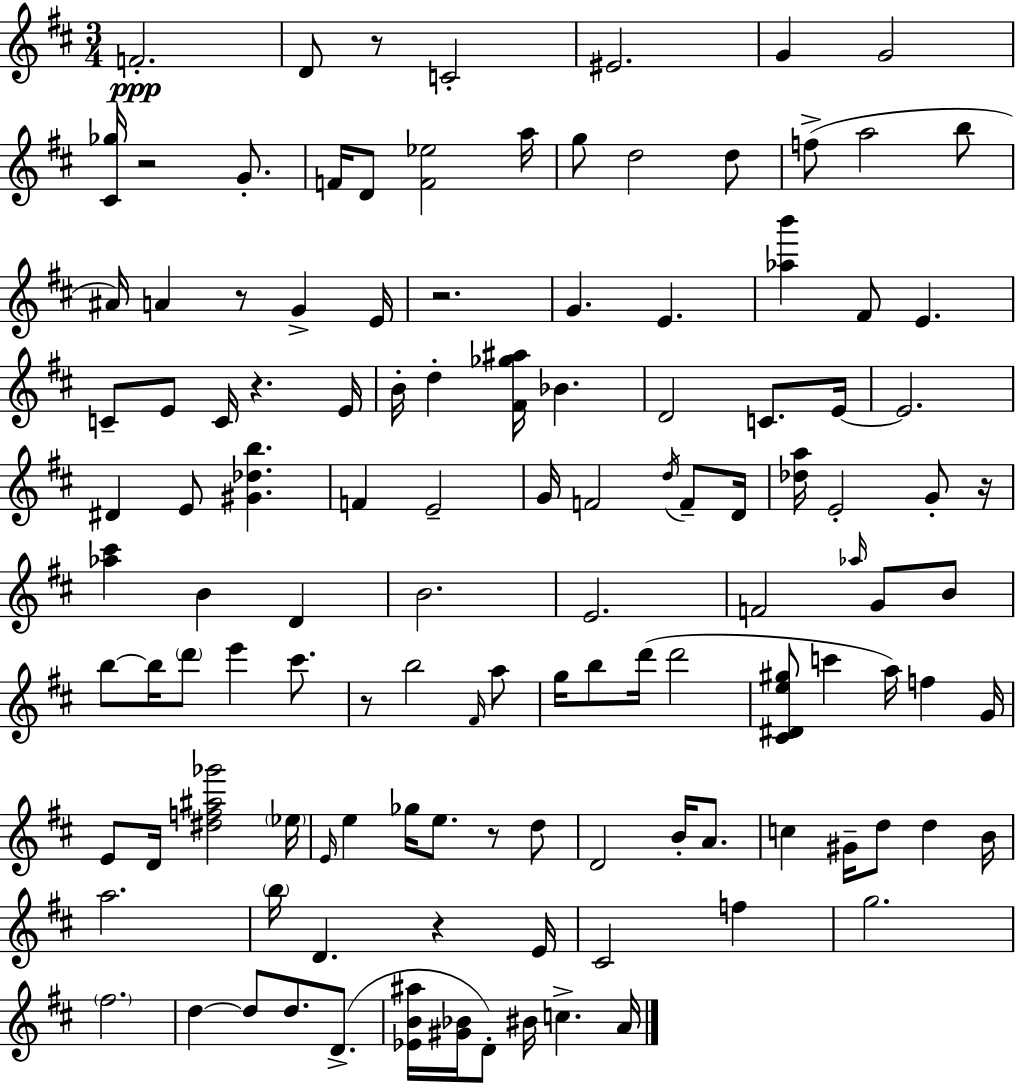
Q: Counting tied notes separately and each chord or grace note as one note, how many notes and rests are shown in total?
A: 122